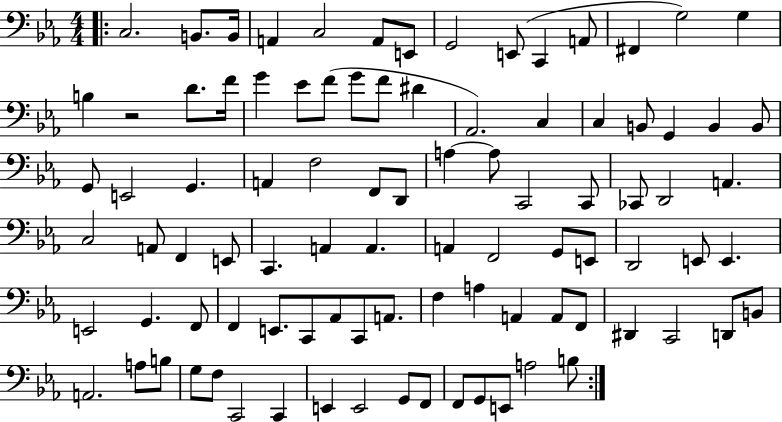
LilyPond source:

{
  \clef bass
  \numericTimeSignature
  \time 4/4
  \key ees \major
  \repeat volta 2 { \bar ".|:" c2. b,8. b,16 | a,4 c2 a,8 e,8 | g,2 e,8( c,4 a,8 | fis,4 g2) g4 | \break b4 r2 d'8. f'16 | g'4 ees'8 f'8( g'8 f'8 dis'4 | aes,2.) c4 | c4 b,8 g,4 b,4 b,8 | \break g,8 e,2 g,4. | a,4 f2 f,8 d,8 | a4~ a8 c,2 c,8 | ces,8 d,2 a,4. | \break c2 a,8 f,4 e,8 | c,4. a,4 a,4. | a,4 f,2 g,8 e,8 | d,2 e,8 e,4. | \break e,2 g,4. f,8 | f,4 e,8. c,8 aes,8 c,8 a,8. | f4 a4 a,4 a,8 f,8 | dis,4 c,2 d,8 b,8 | \break a,2. a8 b8 | g8 f8 c,2 c,4 | e,4 e,2 g,8 f,8 | f,8 g,8 e,8 a2 b8 | \break }
}